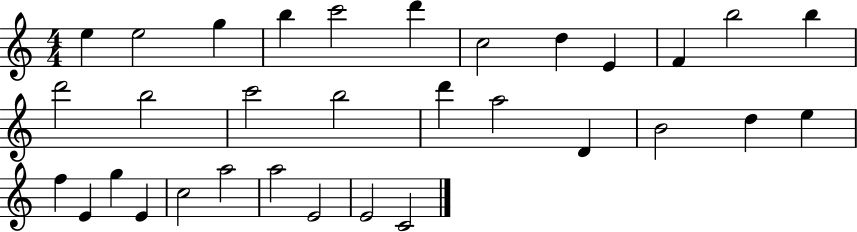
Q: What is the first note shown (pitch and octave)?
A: E5